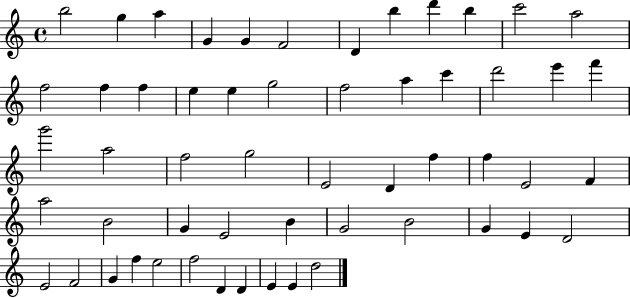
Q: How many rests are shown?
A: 0